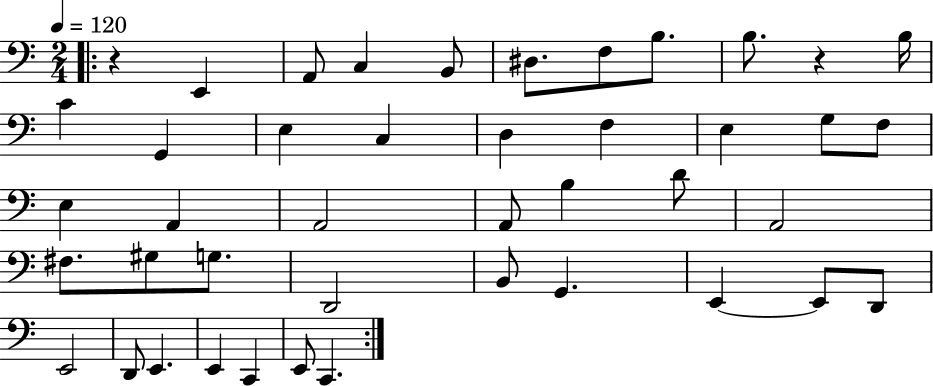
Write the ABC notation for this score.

X:1
T:
M:2/4
L:1/8
Q:1/4=120
K:C clef=bass
|: z2 E,,2 | A,, C,2 B,, | ^D,3/2 F, B,3/2 | B,3/2 z2 B,/2 |
C2 G,,2 | E,2 C,2 | D,2 F,2 | E,2 G, F, |
E,2 A,,2 | A,,4 | A,, B,2 D | A,,4 |
^F,3/2 ^G, =G,3/2 | D,,4 | B,, G,,3 | E,,2- E,, D,, |
E,,4 | D,, E,,3 | E,,2 C,,2 | E,, C,,3 :|